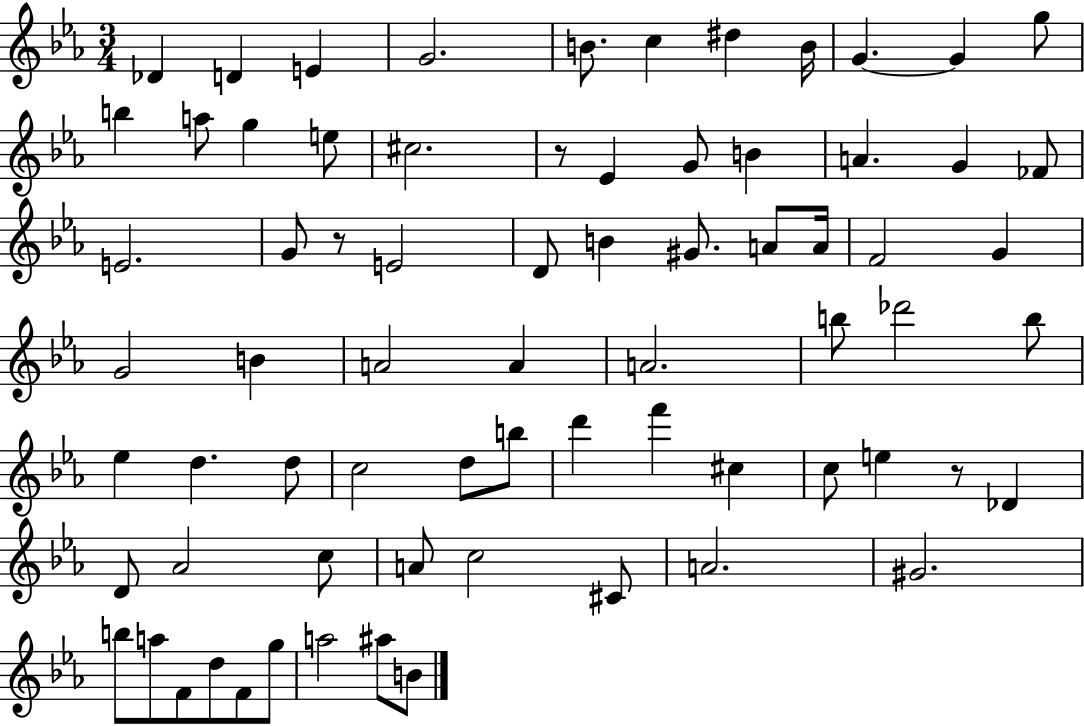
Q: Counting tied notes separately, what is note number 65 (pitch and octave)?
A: F4